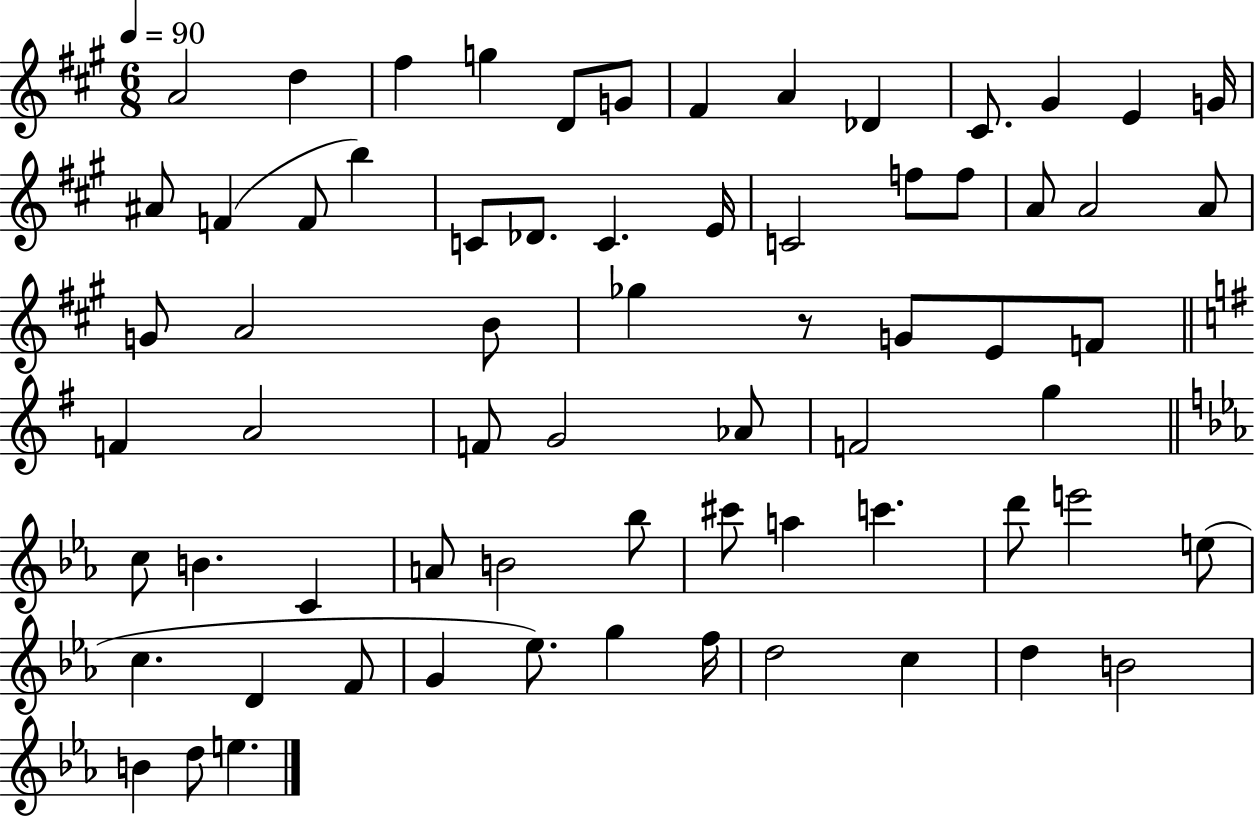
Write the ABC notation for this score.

X:1
T:
M:6/8
L:1/8
Q:1/4=90
K:A
A4 d2 | f2 =g2 D =G | F2 A2 _D2 | C3/2 G2 E2 =G/2 |
^A (=F2 =F b2) | =C _D3/2 =C3 E/2 | =C4 =f =f | A A4 A |
=G A4 B | _g2 z =G E =F ||
K:G
=F2 A4 | =F G4 _A | =F4 g2 ||
K:Cm
c =B3 C2 | =A =B4 _b | ^c' =a2 =c'3 | d' =e'4 (=e |
c3 D2 F | G2 e3/2) g2 f/2 | d4 c2 | d2 =B4 |
=B2 d =e3 |]